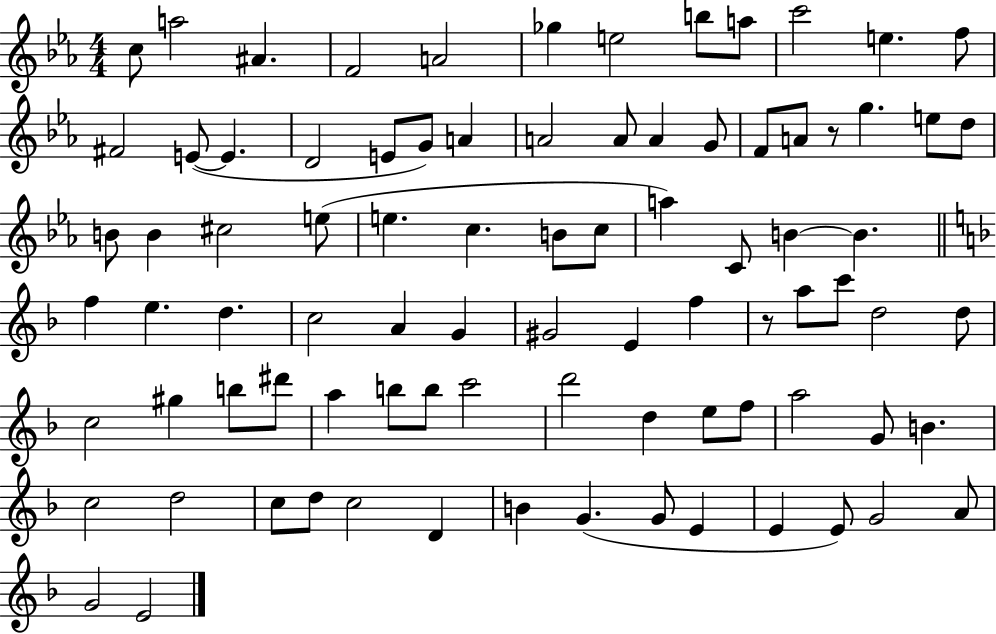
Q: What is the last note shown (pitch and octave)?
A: E4